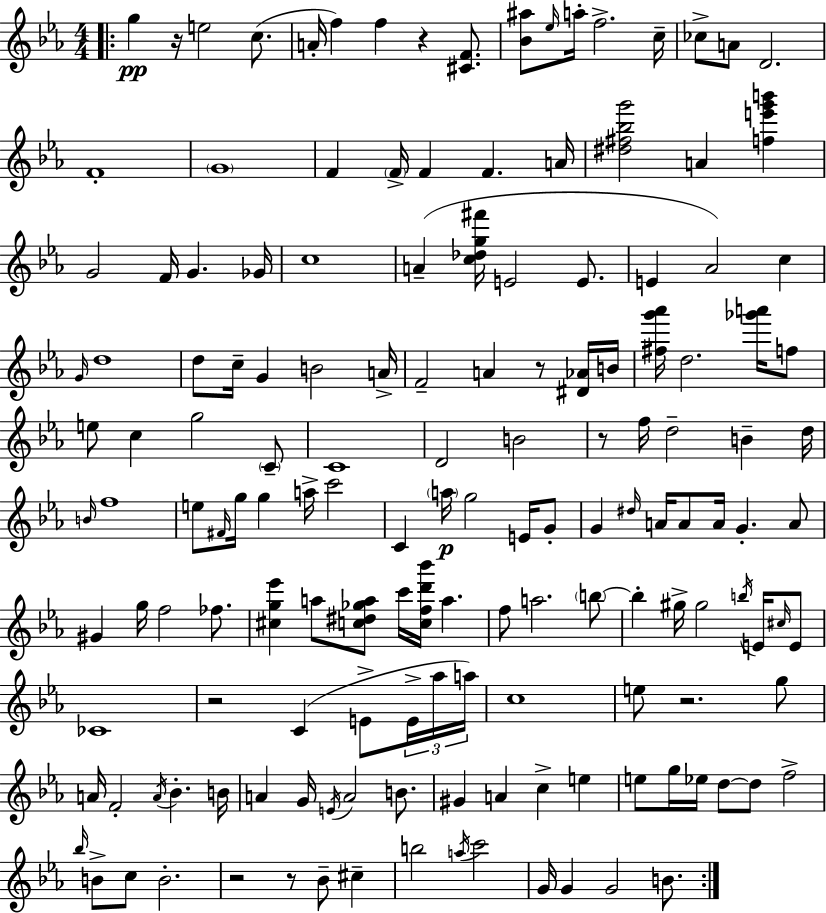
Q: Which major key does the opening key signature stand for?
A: Eb major